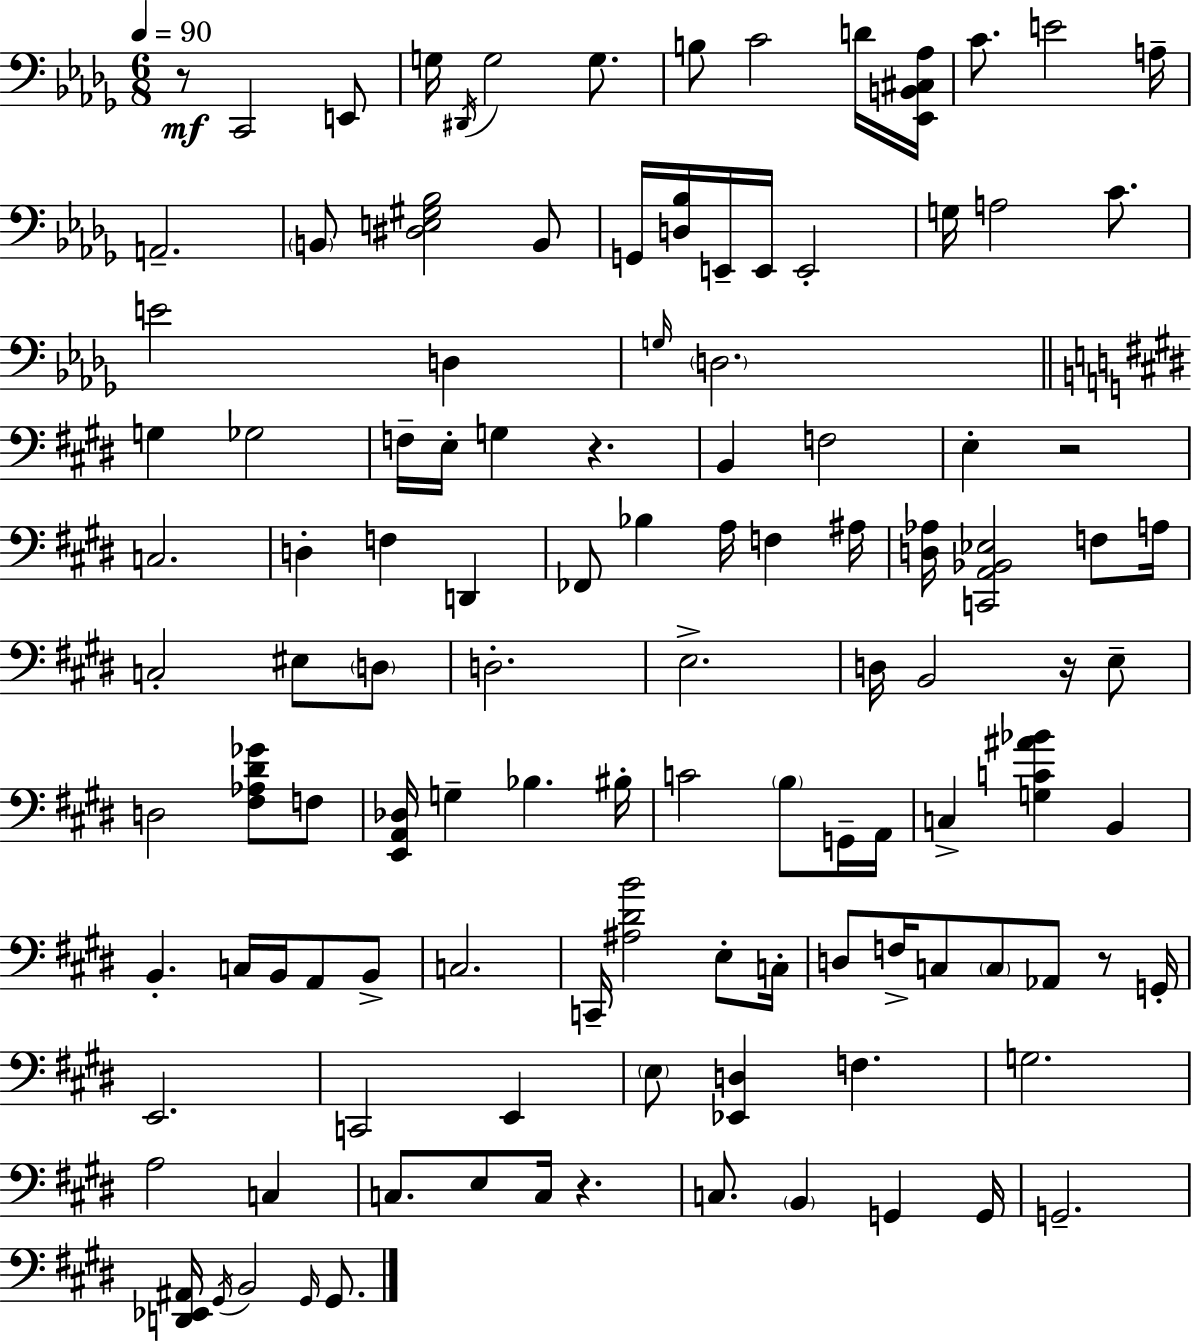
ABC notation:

X:1
T:
M:6/8
L:1/8
Q:1/4=90
K:Bbm clef=bass
!mf!z C,,4 =E,, | =G,/2 {/^D,,/2} =G,4 =G,3/2 | =B, C4 =D/2 [E,,=B,,^C,A,]/2 | C3/2 =E4 !tenuto!=A,/2 |
!tenuto!=A,,6 | =B,, [^D,=E,^G,_B,]4 =B,, | =G,,/2 [=D,B,]/2 !tenuto!=E,,/2 =E,,/2 .=E,,4 | =G,/2 =A,4 C3/2 |
=E4 =D,2 | {=G,/2} =D,6 ||
K:E clef=bass
=G,2 _G,4 | !tenuto!=F,/2 .E,/2 =G,2 z3 | B,,2 =F,4 | .E,2 z4 |
=C,6 | .=D,2 =F,2 =D,,2 | _F,, _B,2 A,/2 =F,2 ^A,/2 | [=D,_A,]/2 [=C,,=A,,_B,,_E,]4 =F, =A,/2 |
.=C,4 ^E, =D, | .=D,6 | !accent!E,6 | =D,/2 B,,4 z/2 !tenuto!E, |
=D,4 [F,_A,^D_G] =F, | [E,,A,,_D,]/2 !tenuto!=G,2 _B,3 .^B,/2 | =C4 B, !tenuto!=G,,/2 A,,/2 | !accent!=C,2 [=G,=C^A_B]2 =B,,2 |
.B,,3 =C,/2 B,,/2 A,, !accent!B,, | =C,6 | !tenuto!=C,,/2 [^A,DB]4 .E, .=C,/2 | =D, !accent!=F,/2 =C, =C, _A,, z .=G,,/2 |
E,,6 | =C,,4 E,,2 | E, [_E,,=D,]2 =F,3 | =G,6 |
A,4 =C,2 | =C,3/2 E, =C,/2 z3 | =C,3/2 B,,2 =G,,2 =G,,/2 | !tenuto!=G,,6 |
[=D,,_E,,^A,,]/2 {/G,,/2} B,,4 {G,,/2} G,,3/2 |]